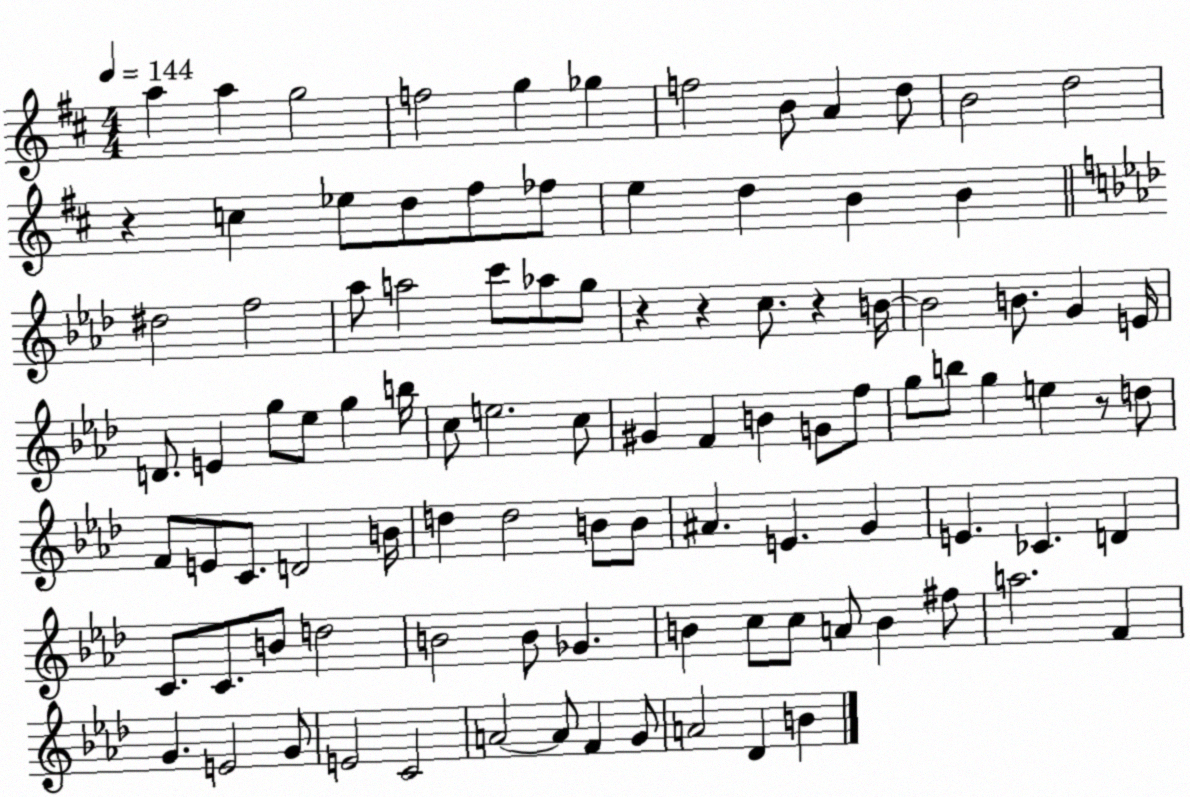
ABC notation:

X:1
T:
M:4/4
L:1/8
Q:1/4=144
K:D
a2 a2 g4 | =f4 g2 _g2 | =f4 B A2 d | B4 d4 |
z2 =c2 _e d f _f | e2 d2 B2 B2 ||
K:Fm
^d4 f4 | a =a4 c' _a g | z2 z2 c3/2 z2 =B/2- | =B4 =B3/2 G2 =E/2 |
=D3/2 =E2 g _e g2 =b/2 | c =e6 c | ^G2 F2 =B2 =G f | g =b g2 =e2 z =d |
F =E C3/2 =D4 =B/2 | =d2 =d4 =B =B | ^A3 =E3 G2 | =E3 _C3 =D2 |
C3/2 C3/2 =B =d4 | =B4 =B _G3 | =B2 c c =A =B2 ^f | =a6 F2 |
G3 =E4 G | =E4 C4 | =A4- =A F2 G | =A4 D2 =B2 |]